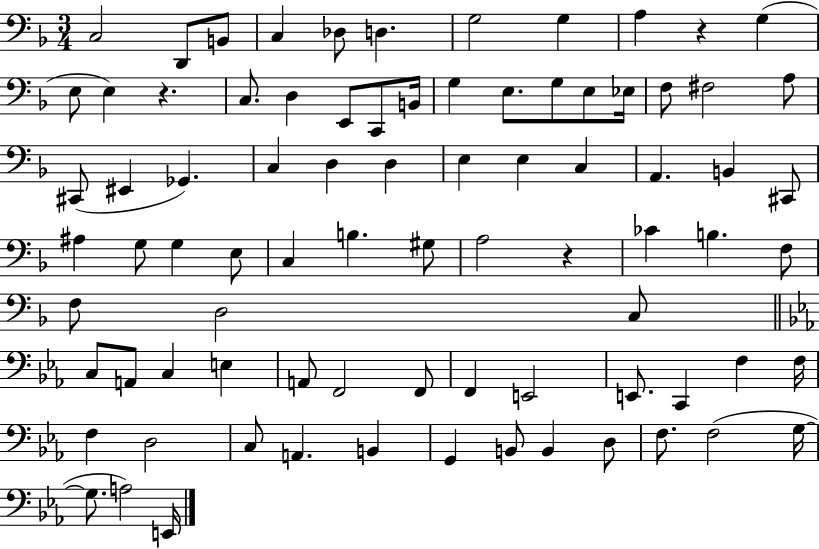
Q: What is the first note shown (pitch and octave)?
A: C3